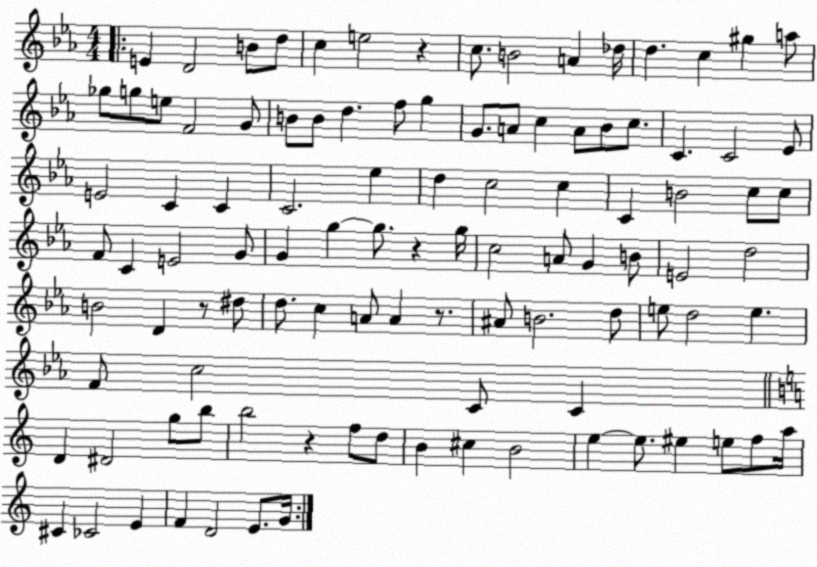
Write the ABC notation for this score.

X:1
T:
M:4/4
L:1/8
K:Eb
|: =E2 D4 =B d | c2 =e4 z2 | c3/2 =B4 =A2 _d/2 | d3 c2 ^g2 =a |
_g =g =e F4 =G | =B =B d3 f g2 | G3/2 =A c2 =A B c3/2 | C3 C4 E |
=E4 C2 C2 | C6 e2 | d2 c4 c2 | C2 =B4 c c |
F C2 =E4 G | G2 g2- g3/2 z2 g/2 | c4 =A G2 =B | =E4 d4 |
=B4 D2 z ^d | d3/2 c2 =A =A2 z3/2 | ^A =B6 d | =e d4 =e3 |
F c4 C C2 ||
K:Am
D2 ^D4 g b | b4 z2 f d | B2 ^c2 B4 | e2- e3/2 ^e2 =e f a/2 |
^C2 _C4 E2 | F2 D4 E3/2 G/2 :|